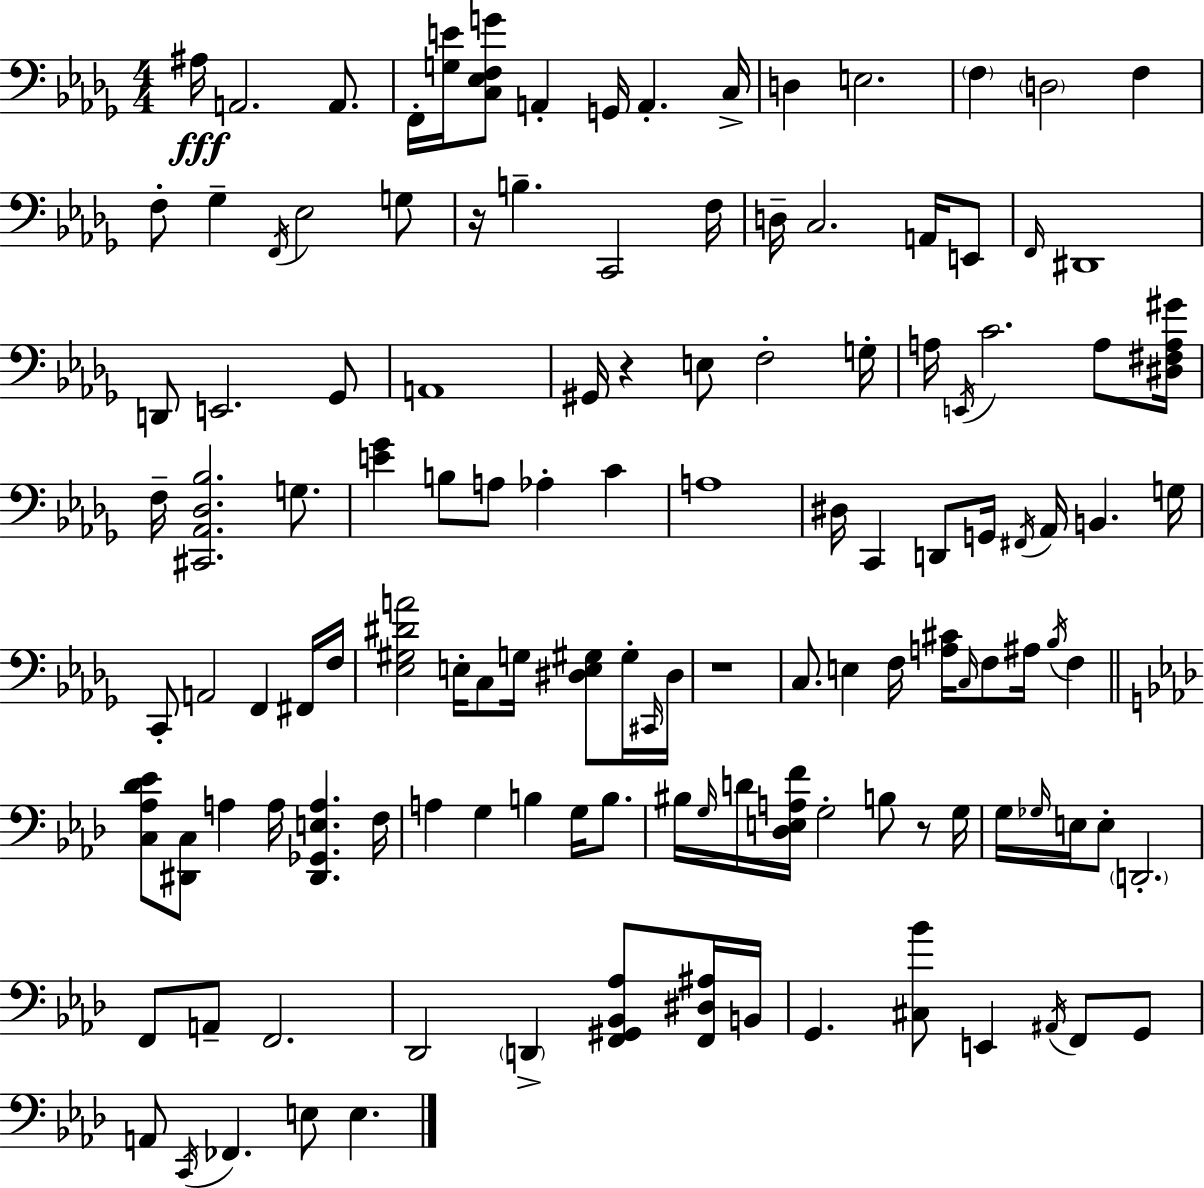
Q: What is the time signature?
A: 4/4